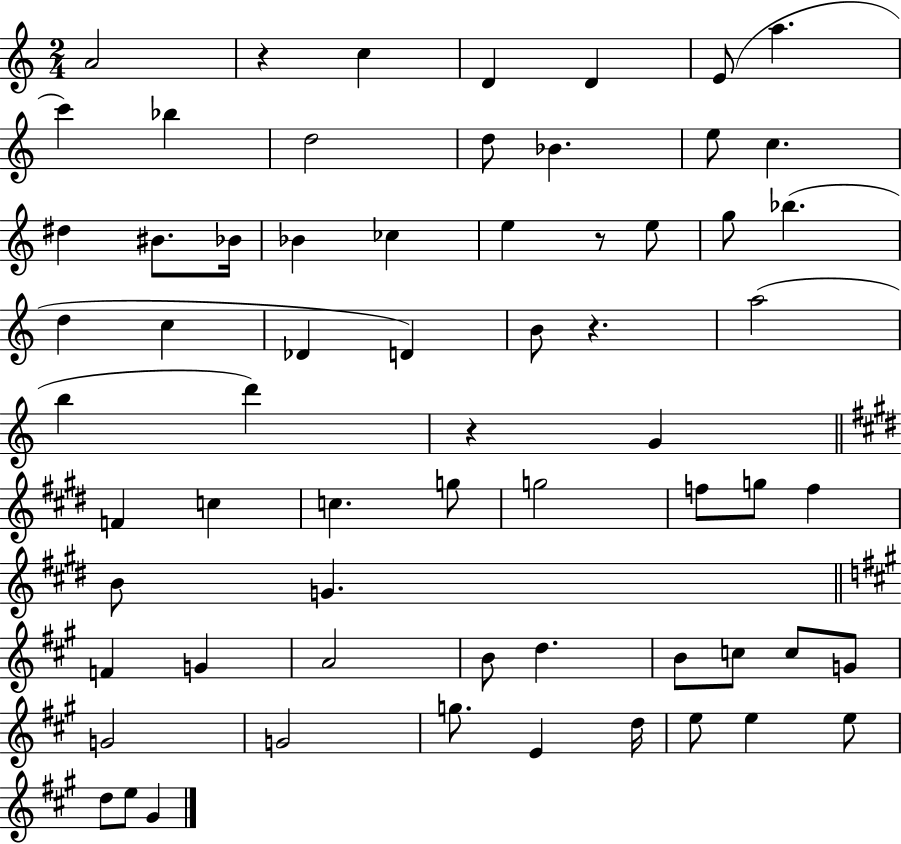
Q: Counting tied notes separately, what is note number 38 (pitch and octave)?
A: G5